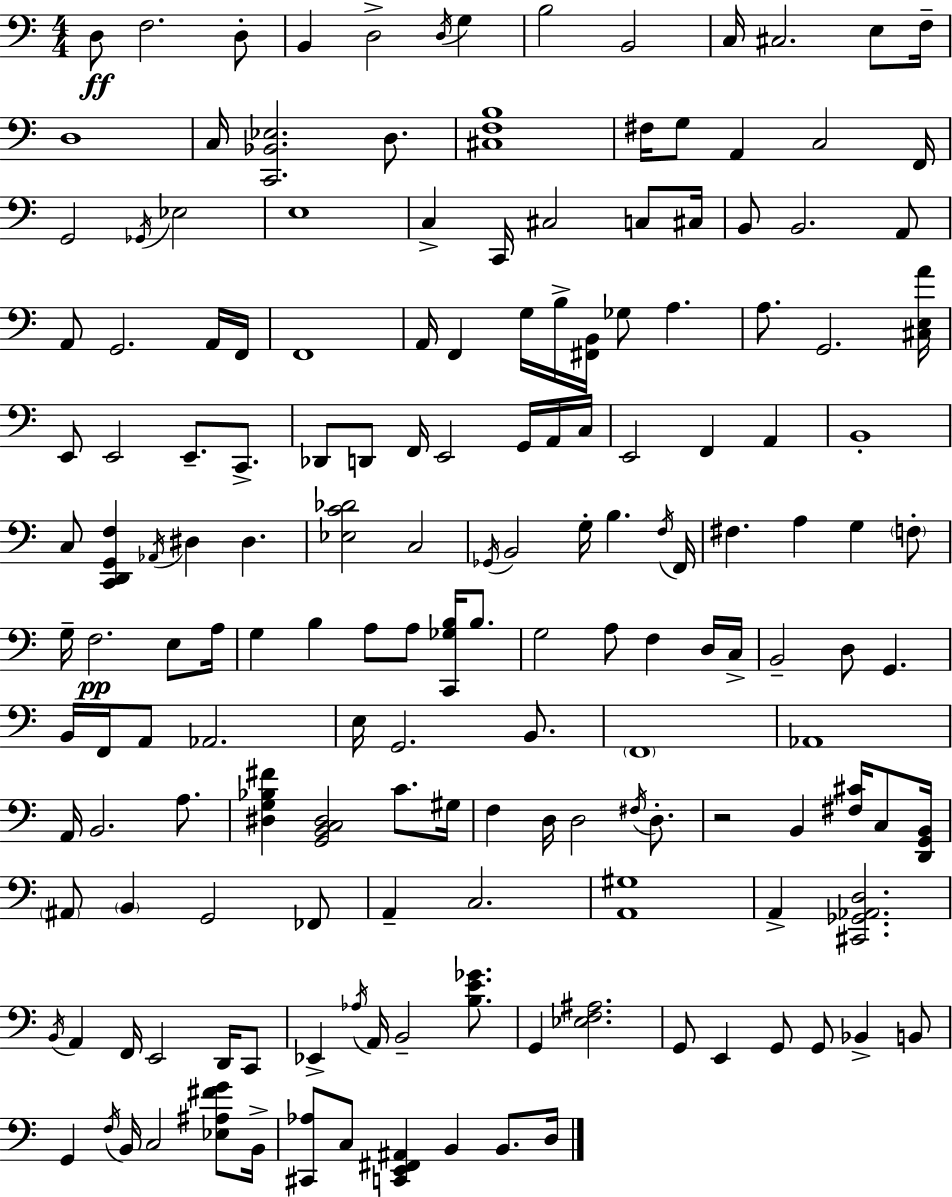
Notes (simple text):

D3/e F3/h. D3/e B2/q D3/h {D3/s} G3/q B3/h B2/h C3/s C#3/h. E3/e F3/s D3/w C3/s [C2,Bb2,Eb3]/h. D3/e. [C#3,F3,B3]/w F#3/s G3/e A2/q C3/h F2/s G2/h {Gb2/s} Eb3/h E3/w C3/q C2/s C#3/h C3/e C#3/s B2/e B2/h. A2/e A2/e G2/h. A2/s F2/s F2/w A2/s F2/q G3/s B3/s [F#2,B2]/s Gb3/e A3/q. A3/e. G2/h. [C#3,E3,A4]/s E2/e E2/h E2/e. C2/e. Db2/e D2/e F2/s E2/h G2/s A2/s C3/s E2/h F2/q A2/q B2/w C3/e [C2,D2,G2,F3]/q {Ab2/s} D#3/q D#3/q. [Eb3,C4,Db4]/h C3/h {Gb2/s} B2/h G3/s B3/q. {F3/s} F2/s F#3/q. A3/q G3/q F3/e G3/s F3/h. E3/e A3/s G3/q B3/q A3/e A3/e [C2,Gb3,B3]/s B3/e. G3/h A3/e F3/q D3/s C3/s B2/h D3/e G2/q. B2/s F2/s A2/e Ab2/h. E3/s G2/h. B2/e. F2/w Ab2/w A2/s B2/h. A3/e. [D#3,G3,Bb3,F#4]/q [G2,B2,C3,D#3]/h C4/e. G#3/s F3/q D3/s D3/h {F#3/s} D3/e. R/h B2/q [F#3,C#4]/s C3/e [D2,G2,B2]/s A#2/e B2/q G2/h Fb2/e A2/q C3/h. [A2,G#3]/w A2/q [C#2,Gb2,Ab2,D3]/h. {B2/s} A2/q F2/s E2/h D2/s C2/e Eb2/q {Ab3/s} A2/s B2/h [B3,E4,Gb4]/e. G2/q [Eb3,F3,A#3]/h. G2/e E2/q G2/e G2/e Bb2/q B2/e G2/q {F3/s} B2/s C3/h [Eb3,A#3,F#4,G4]/e B2/s [C#2,Ab3]/e C3/e [C2,E2,F#2,A#2]/q B2/q B2/e. D3/s